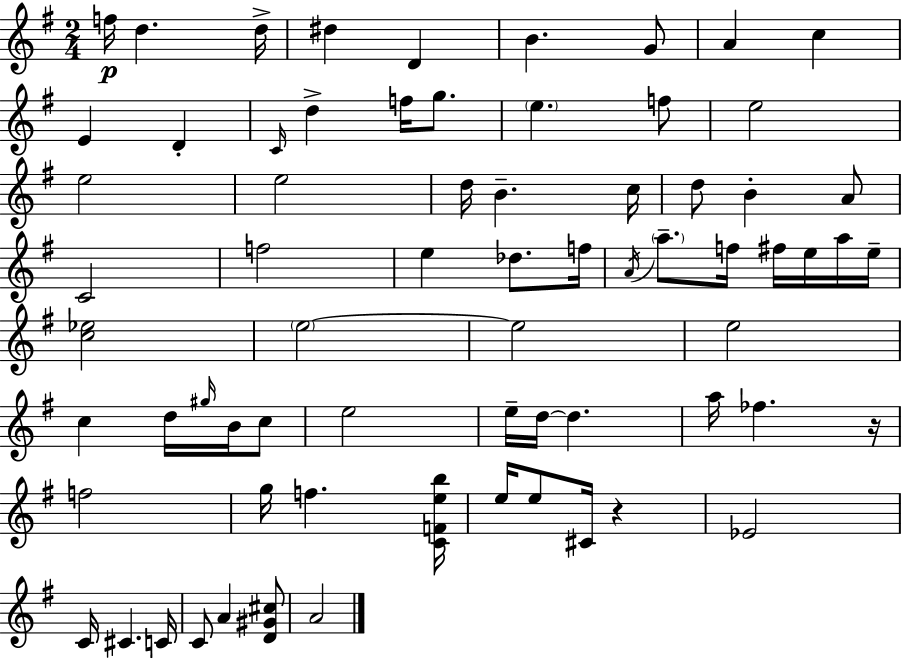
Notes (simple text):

F5/s D5/q. D5/s D#5/q D4/q B4/q. G4/e A4/q C5/q E4/q D4/q {C4/s} D5/q F5/s G5/e. E5/q. F5/e E5/h E5/h E5/h D5/s B4/q. C5/s D5/e B4/q A4/e C4/h F5/h E5/q Db5/e. F5/s {A4/s} A5/e. F5/s F#5/s E5/s A5/s E5/s [C5,Eb5]/h E5/h E5/h E5/h C5/q D5/s {G#5/s} B4/s C5/e E5/h E5/s D5/s D5/q. A5/s Fb5/q. R/s F5/h G5/s F5/q. [C4,F4,E5,B5]/s E5/s E5/e C#4/s R/q Eb4/h C4/s C#4/q. C4/s C4/e A4/q [D4,G#4,C#5]/e A4/h